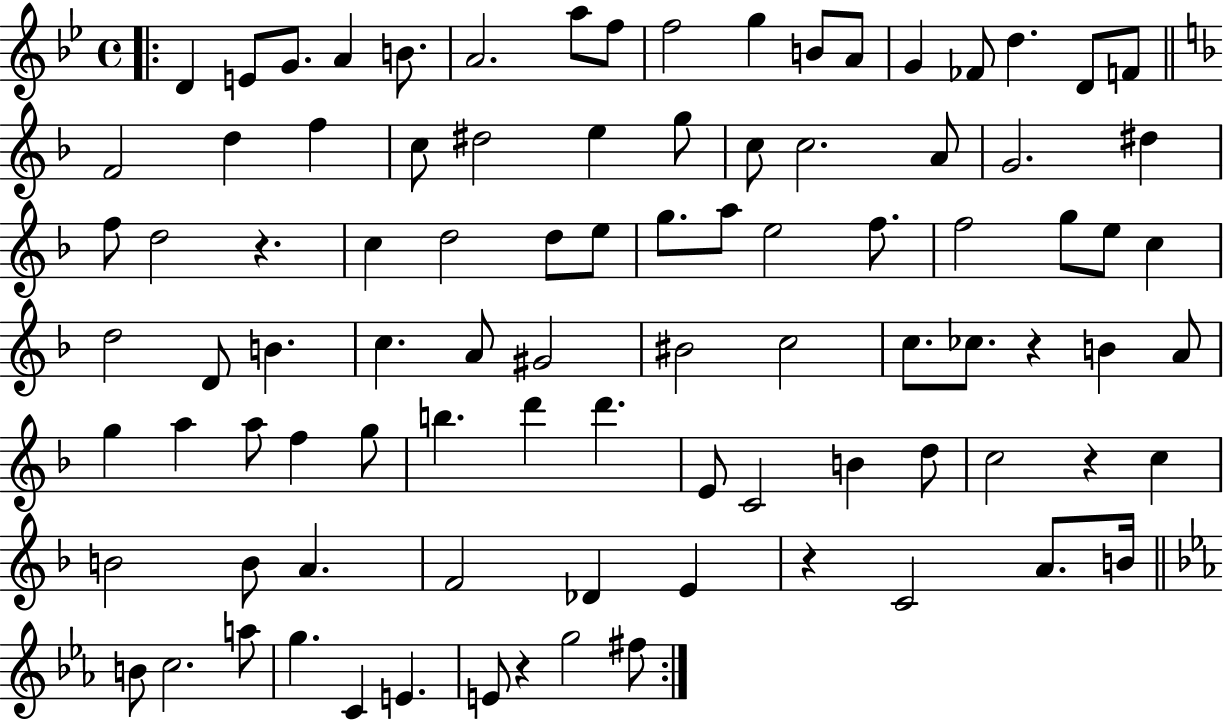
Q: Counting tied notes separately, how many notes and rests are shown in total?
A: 92